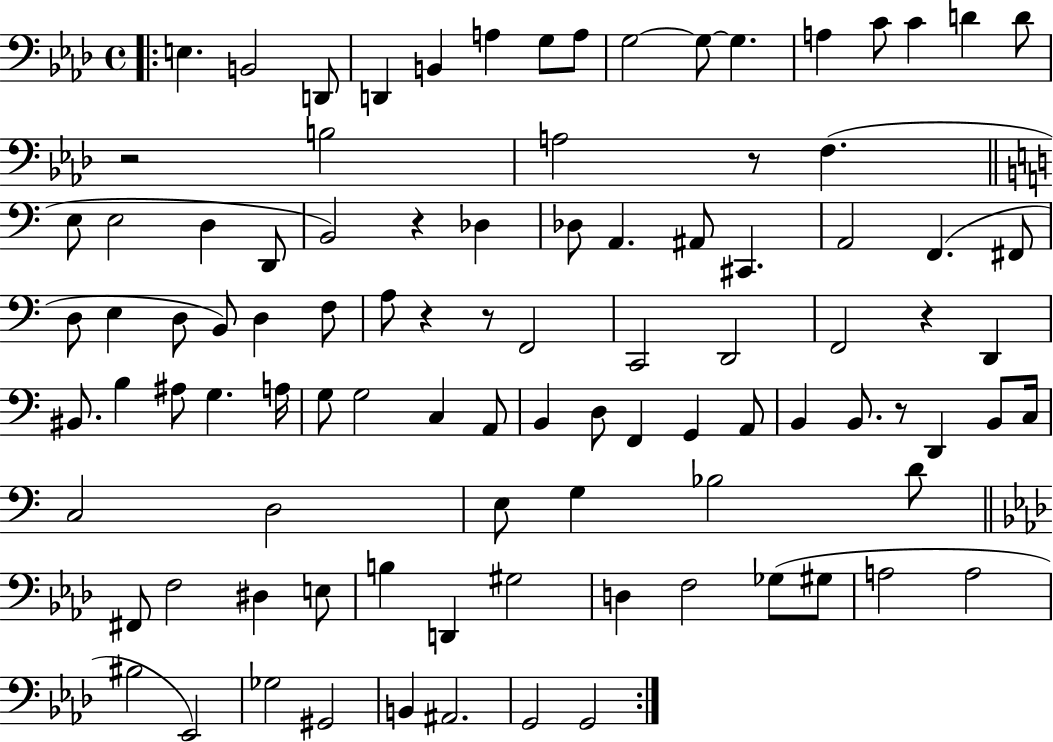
{
  \clef bass
  \time 4/4
  \defaultTimeSignature
  \key aes \major
  \repeat volta 2 { \bar ".|:" e4. b,2 d,8 | d,4 b,4 a4 g8 a8 | g2~ g8~ g4. | a4 c'8 c'4 d'4 d'8 | \break r2 b2 | a2 r8 f4.( | \bar "||" \break \key c \major e8 e2 d4 d,8 | b,2) r4 des4 | des8 a,4. ais,8 cis,4. | a,2 f,4.( fis,8 | \break d8 e4 d8 b,8) d4 f8 | a8 r4 r8 f,2 | c,2 d,2 | f,2 r4 d,4 | \break bis,8. b4 ais8 g4. a16 | g8 g2 c4 a,8 | b,4 d8 f,4 g,4 a,8 | b,4 b,8. r8 d,4 b,8 c16 | \break c2 d2 | e8 g4 bes2 d'8 | \bar "||" \break \key f \minor fis,8 f2 dis4 e8 | b4 d,4 gis2 | d4 f2 ges8( gis8 | a2 a2 | \break bis2 ees,2) | ges2 gis,2 | b,4 ais,2. | g,2 g,2 | \break }
}